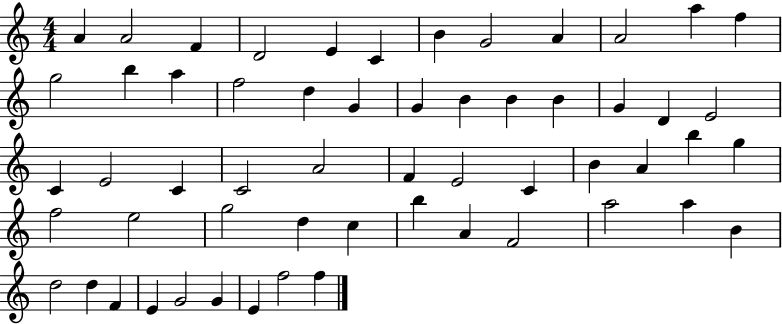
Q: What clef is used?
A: treble